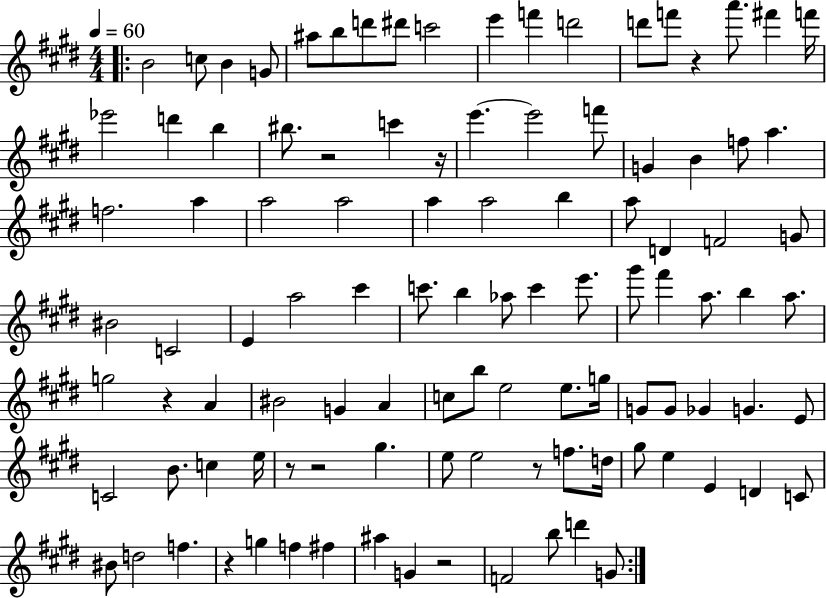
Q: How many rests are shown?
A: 9